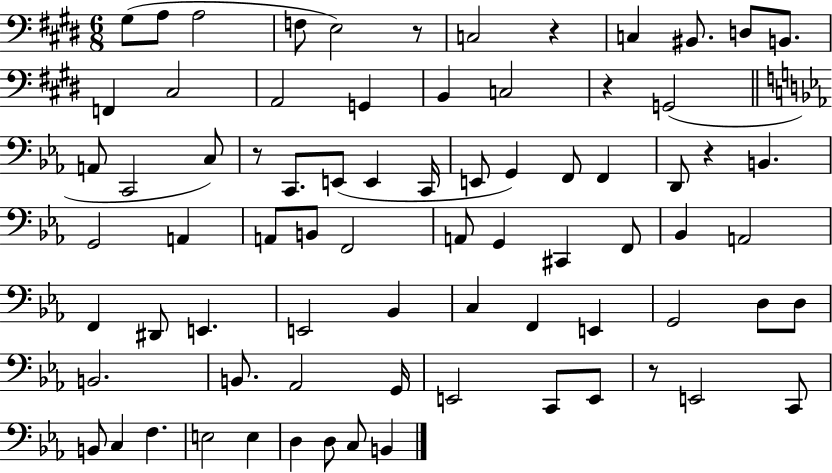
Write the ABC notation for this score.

X:1
T:
M:6/8
L:1/8
K:E clef=bass
(G, A, A,4 | =F, E,4) z | =C,4 z2 | =C,2 ^B,,3/2 =D, =B,,3/2 |
=F,,2 C,4 | A,,4 =G,,2 | B,,2 =C,4 | z2 (=G,,4 ||
K:Cm clef=bass
=A,, C,,4 C,) | z C,,3/2 (=E,, =E,,2 C,,/2 | =E,, G,,2) F,, F,,2 | D,, z2 =B,,3 |
G,,4 =A,,2 | =A,, =B,, F,,4 | =A,, G,,2 ^C,,2 F,, | B,,2 =A,,4 |
F,,2 ^D,, =E,,3 | =E,,4 B,,2 | C,2 F,,2 =E,,2 | G,,4 D, D, |
=B,,6 | =B,,3/2 A,,4 G,,/2 | =E,,4 C,, =E,, | z =E,,4 C,, |
=B,, C,2 F,3 | =E,4 =E,2 | D,2 D, C, =B,,2 |]